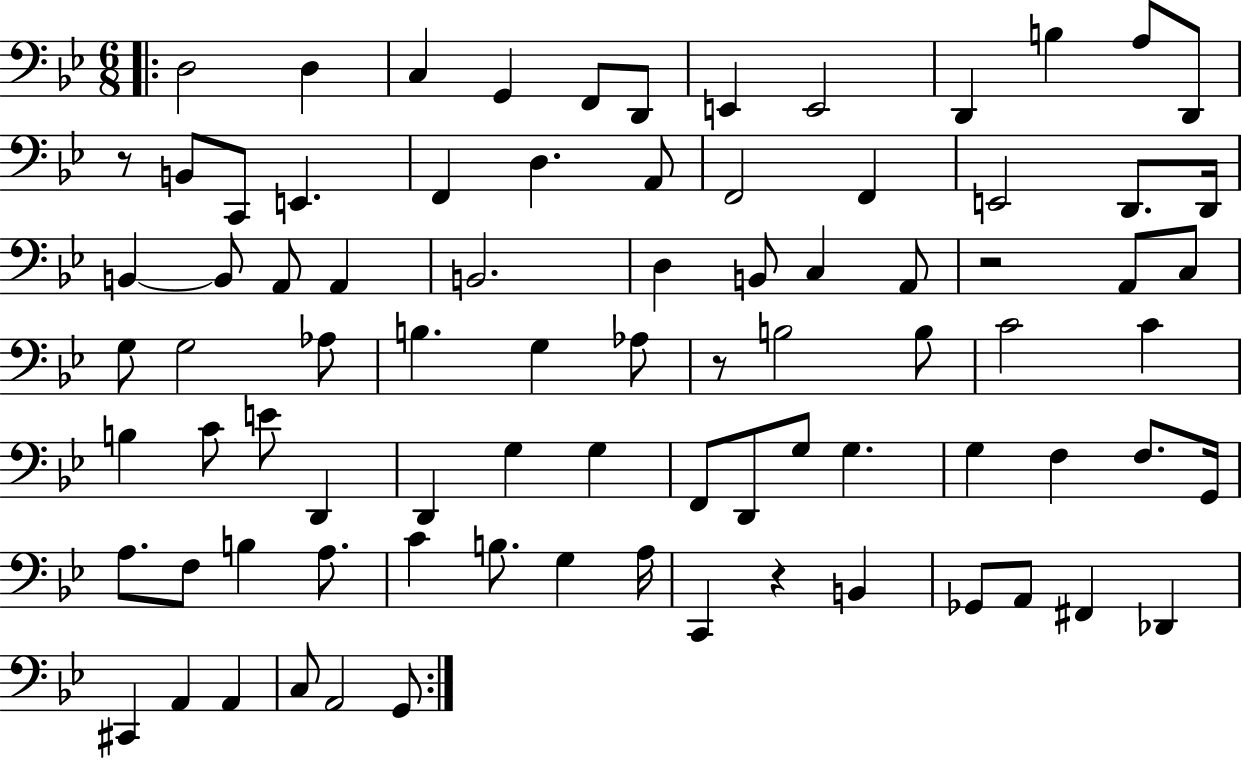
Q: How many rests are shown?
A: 4